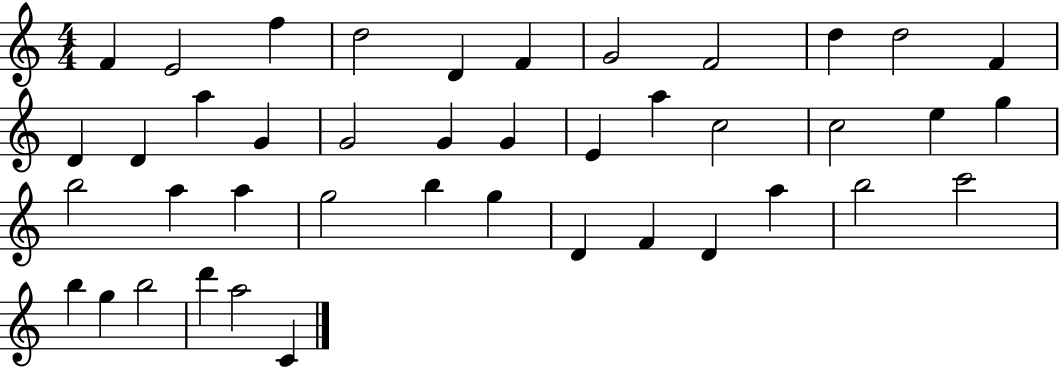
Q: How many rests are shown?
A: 0